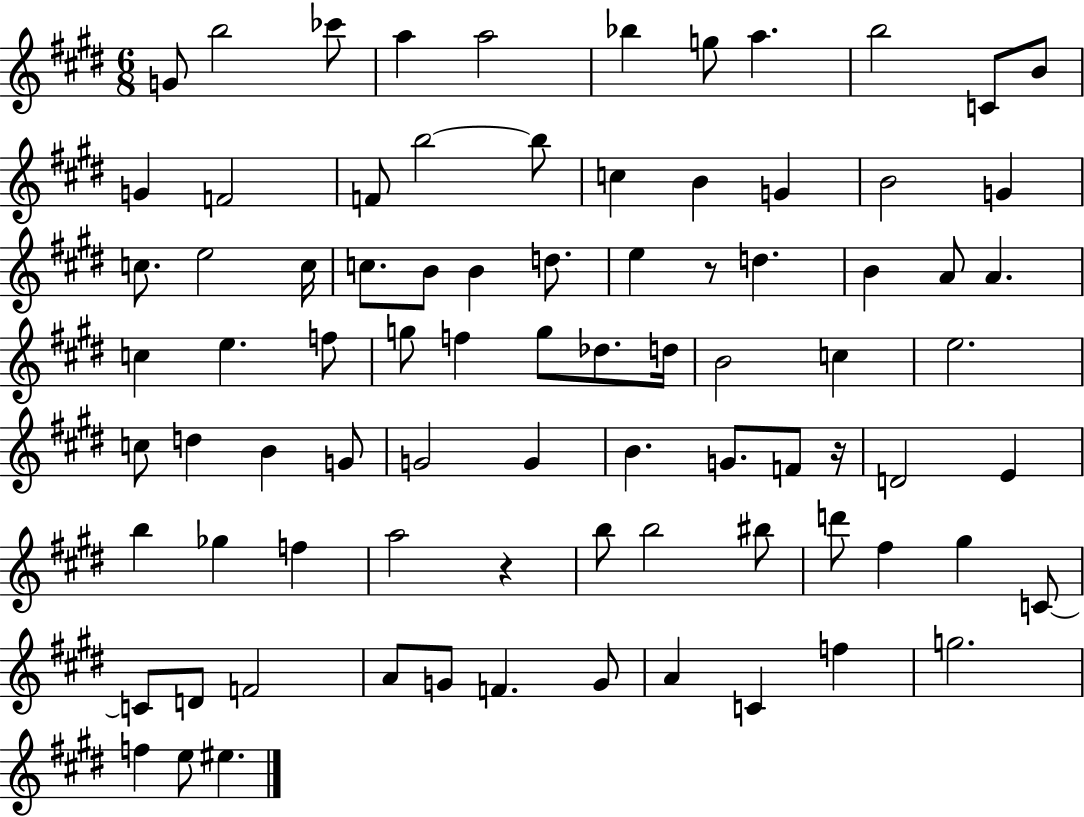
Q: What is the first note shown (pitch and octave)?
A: G4